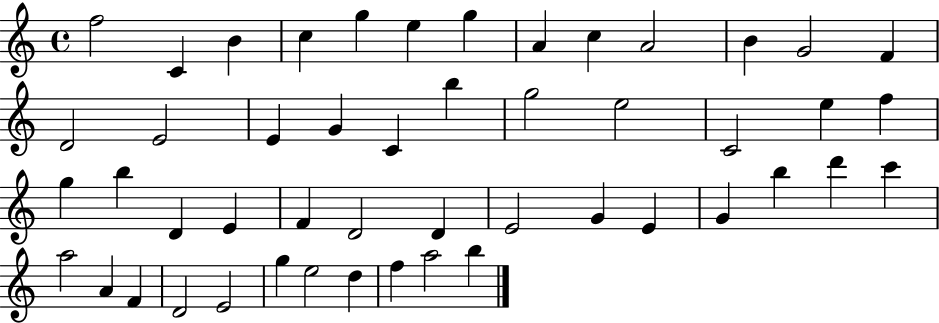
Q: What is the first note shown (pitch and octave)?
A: F5